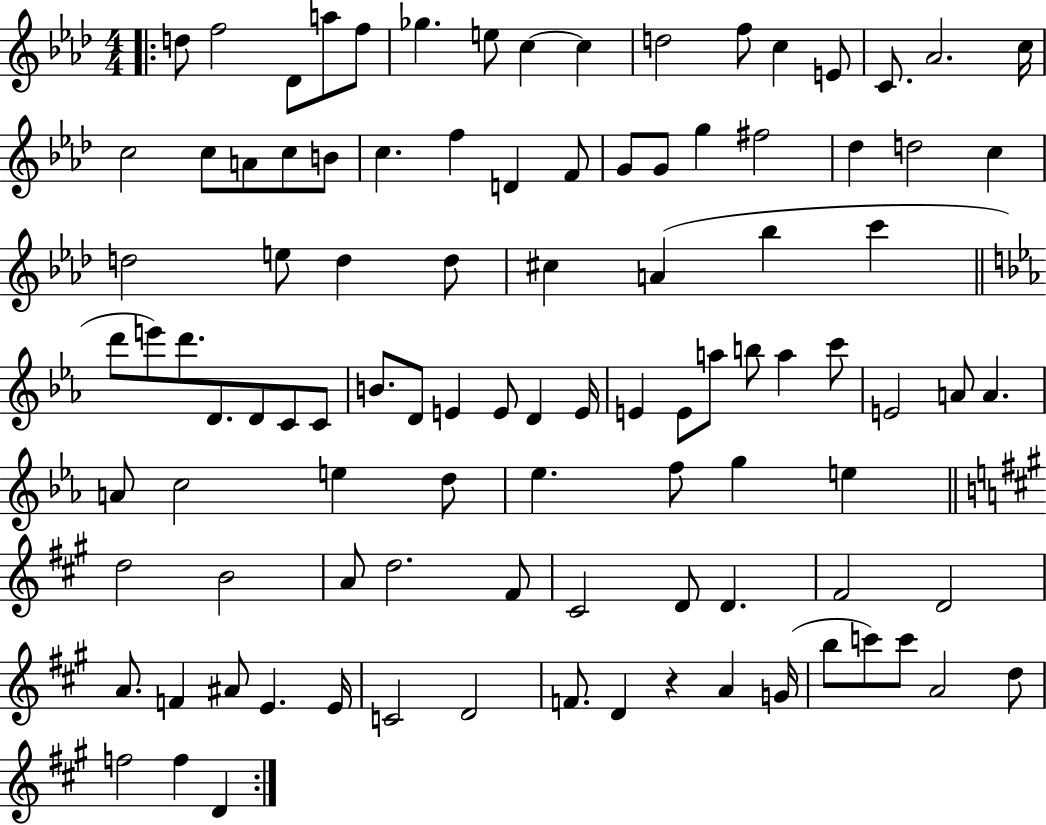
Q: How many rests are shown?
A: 1